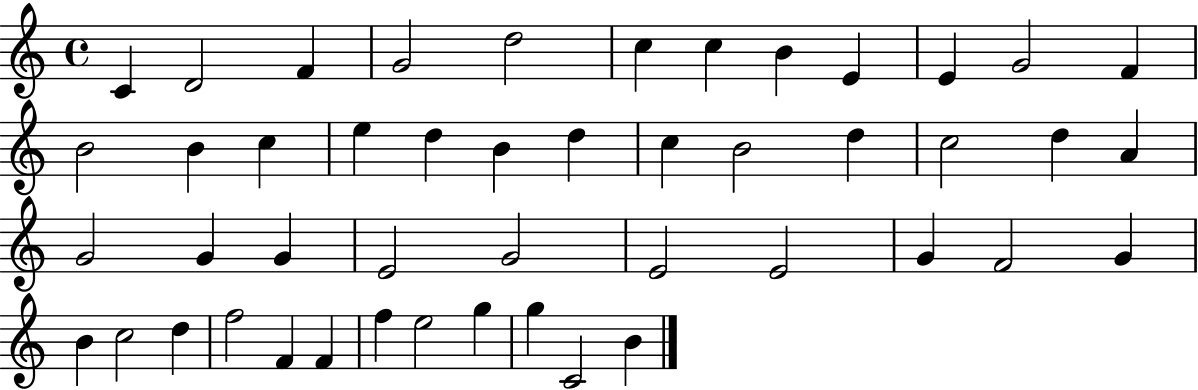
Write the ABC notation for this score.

X:1
T:
M:C
L:1/8
K:C
C2 D4 F2 | G4 d4 | c2 c2 B2 E2 | E2 G4 F2 |
B4 B2 c2 | e2 d2 B2 d2 | c2 B4 d2 | c4 d2 A2 |
G4 G2 G2 | E4 G4 | E4 E4 | G2 F4 G2 |
B2 c4 d2 | f4 F2 F2 | f2 e4 g2 | g2 C4 B2 |]